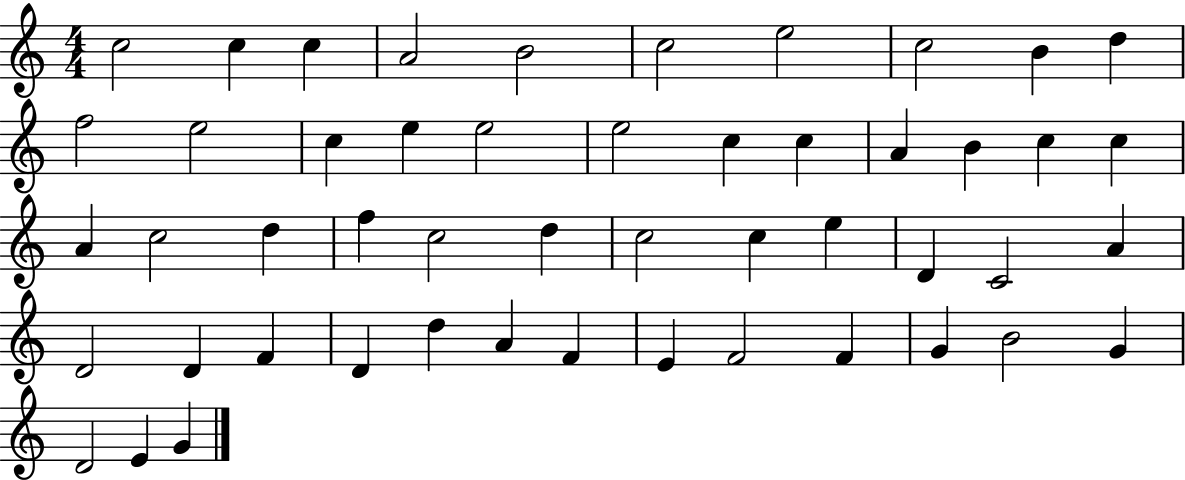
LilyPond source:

{
  \clef treble
  \numericTimeSignature
  \time 4/4
  \key c \major
  c''2 c''4 c''4 | a'2 b'2 | c''2 e''2 | c''2 b'4 d''4 | \break f''2 e''2 | c''4 e''4 e''2 | e''2 c''4 c''4 | a'4 b'4 c''4 c''4 | \break a'4 c''2 d''4 | f''4 c''2 d''4 | c''2 c''4 e''4 | d'4 c'2 a'4 | \break d'2 d'4 f'4 | d'4 d''4 a'4 f'4 | e'4 f'2 f'4 | g'4 b'2 g'4 | \break d'2 e'4 g'4 | \bar "|."
}